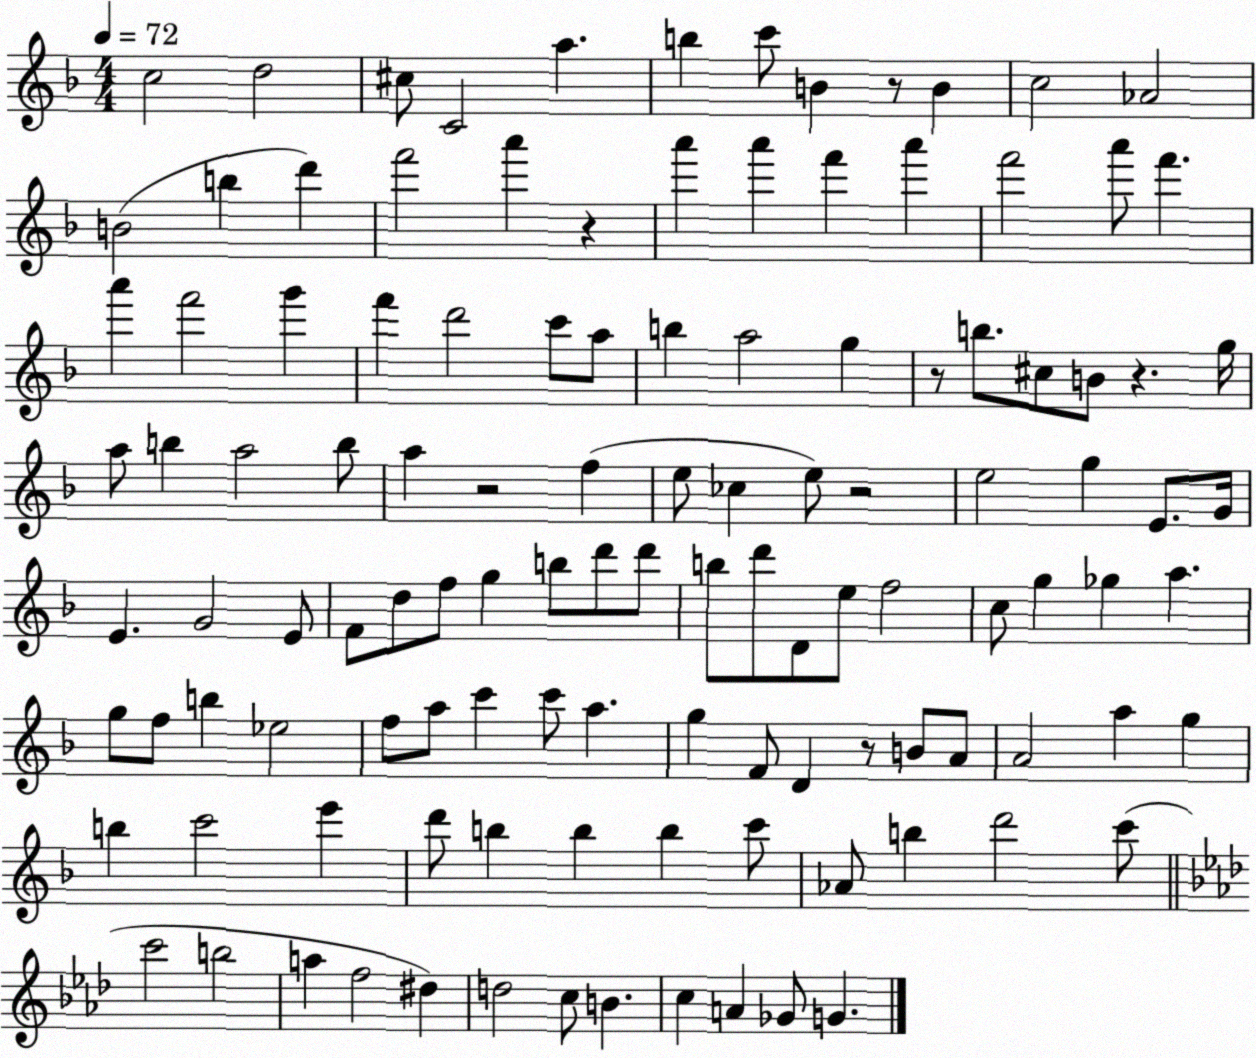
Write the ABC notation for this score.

X:1
T:
M:4/4
L:1/8
Q:1/4=72
K:F
c4 d4 | ^c =C4 a3 | =b2 c' =B2 z =B2 | c4 _A4 |
(=B4 =b2 d'2) | f'4 a'2 z2 | a'2 a'2 f'2 a'2 | f'4 a' f'3 |
a'2 f'4 g'2 | f'2 d'4 c' a | =b2 a4 g2 | z =b3/2 ^c =B z3 g/2 |
a =b2 a4 =b | a2 z4 (f2 | e _c2 e) z4 | e4 g2 E3/2 G/2 |
E3 G4 E | F d f g2 =b d' d' | =b d' D e f4 | c g2 _g2 a3 |
g f =b2 _e4 | f a c'2 c' a3 | g2 F D2 z =B A | A4 a2 g2 |
=b2 c'4 e'2 | d' =b2 =b2 =b2 c' | _A =b2 d'4 (c' ||
K:Fm
c'4 =b4 | =a2 f4 ^d2) | =d4 c =B3 | c2 =A2 _G =G3 |]